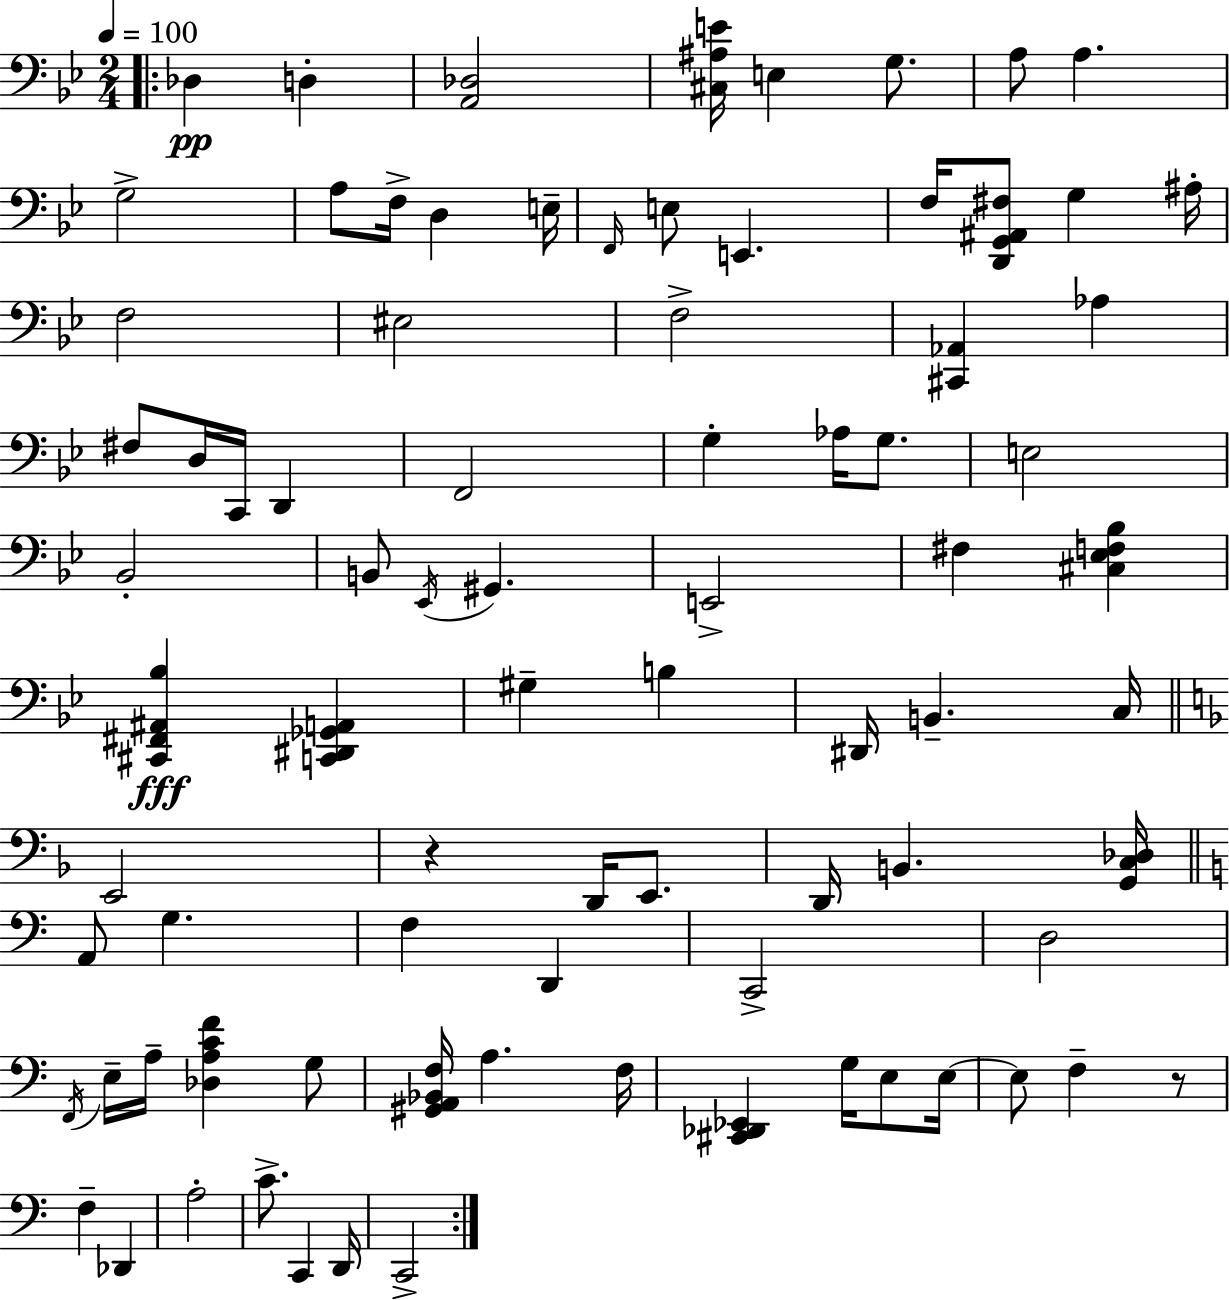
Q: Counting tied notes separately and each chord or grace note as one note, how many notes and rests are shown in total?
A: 83